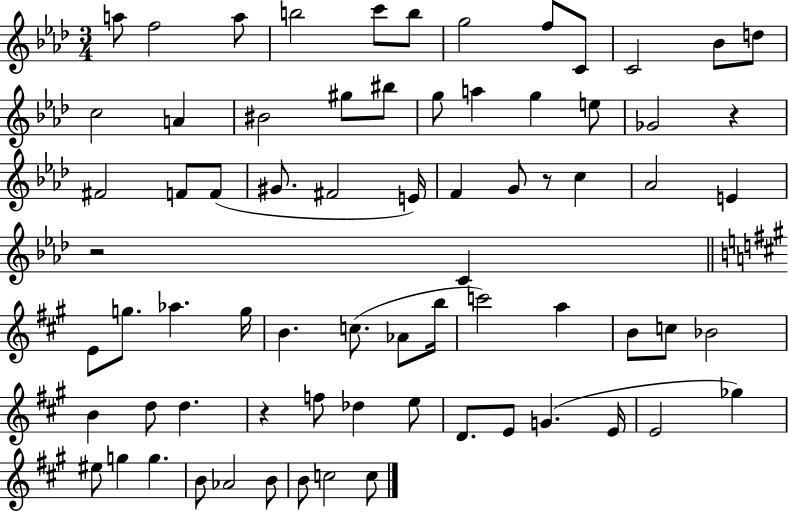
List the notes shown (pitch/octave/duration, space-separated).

A5/e F5/h A5/e B5/h C6/e B5/e G5/h F5/e C4/e C4/h Bb4/e D5/e C5/h A4/q B#4/h G#5/e B#5/e G5/e A5/q G5/q E5/e Gb4/h R/q F#4/h F4/e F4/e G#4/e. F#4/h E4/s F4/q G4/e R/e C5/q Ab4/h E4/q R/h C4/q E4/e G5/e. Ab5/q. G5/s B4/q. C5/e. Ab4/e B5/s C6/h A5/q B4/e C5/e Bb4/h B4/q D5/e D5/q. R/q F5/e Db5/q E5/e D4/e. E4/e G4/q. E4/s E4/h Gb5/q E#5/e G5/q G5/q. B4/e Ab4/h B4/e B4/e C5/h C5/e